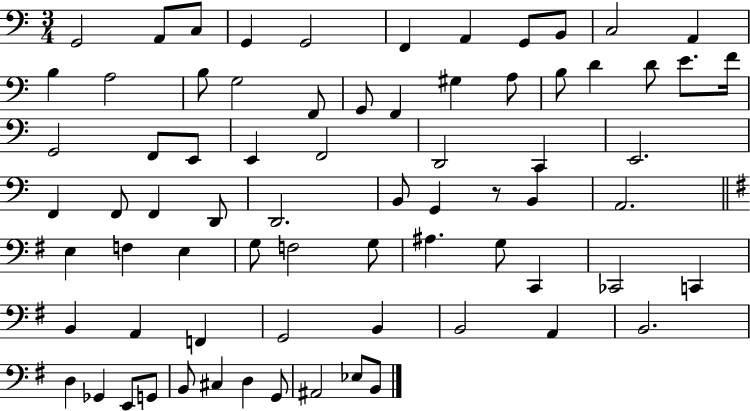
{
  \clef bass
  \numericTimeSignature
  \time 3/4
  \key c \major
  g,2 a,8 c8 | g,4 g,2 | f,4 a,4 g,8 b,8 | c2 a,4 | \break b4 a2 | b8 g2 f,8 | g,8 f,4 gis4 a8 | b8 d'4 d'8 e'8. f'16 | \break g,2 f,8 e,8 | e,4 f,2 | d,2 c,4 | e,2. | \break f,4 f,8 f,4 d,8 | d,2. | b,8 g,4 r8 b,4 | a,2. | \break \bar "||" \break \key g \major e4 f4 e4 | g8 f2 g8 | ais4. g8 c,4 | ces,2 c,4 | \break b,4 a,4 f,4 | g,2 b,4 | b,2 a,4 | b,2. | \break d4 ges,4 e,8 g,8 | b,8 cis4 d4 g,8 | ais,2 ees8 b,8 | \bar "|."
}